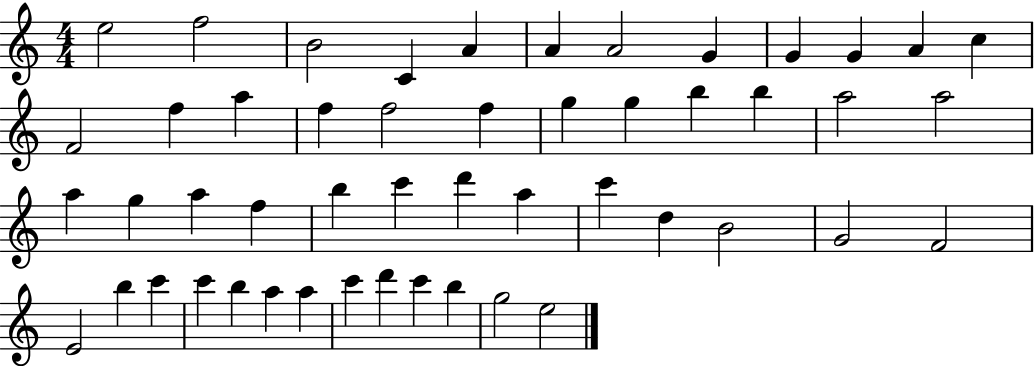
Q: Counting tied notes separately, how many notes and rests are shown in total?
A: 50